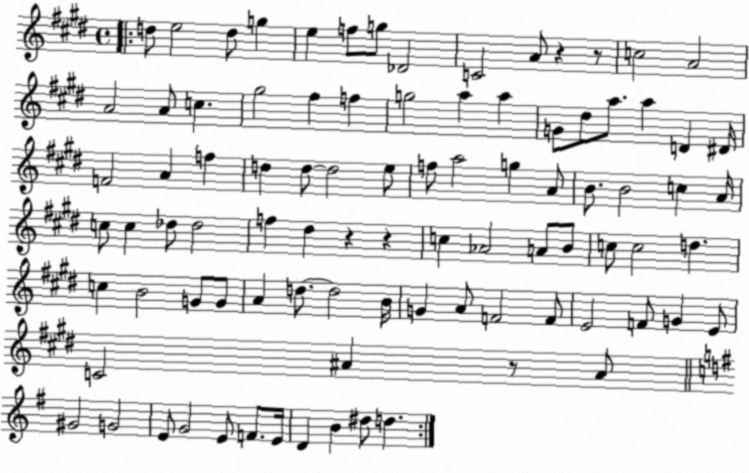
X:1
T:
M:C
L:1/8
K:E
|: =d e4 =d =g2 | e2 =f =g _D4 | =C4 A z2 z | =c4 A4 |
A4 A =c3 | g4 f2 =f2 | =g4 a2 a2 | =G d a3/2 a2 =D2 ^D/2 |
=F4 A2 =f2 | =d2 =d- =d4 e | =f a4 =g2 A | B3/2 B4 =c2 A/2 |
=c =c2 _d _d4 | =f2 d2 z2 z2 | =c2 _A4 =A B | =c =c4 =d3 |
=c2 B4 =G =G | A2 =d3/2- =d4 B/2 | =G2 A =F4 =F | E4 =F =G2 E |
=C4 ^A2 z ^A ||
K:G
^G4 =G4 | E G4 E =F3/2 E/2 | D2 B2 ^d =d3 :|